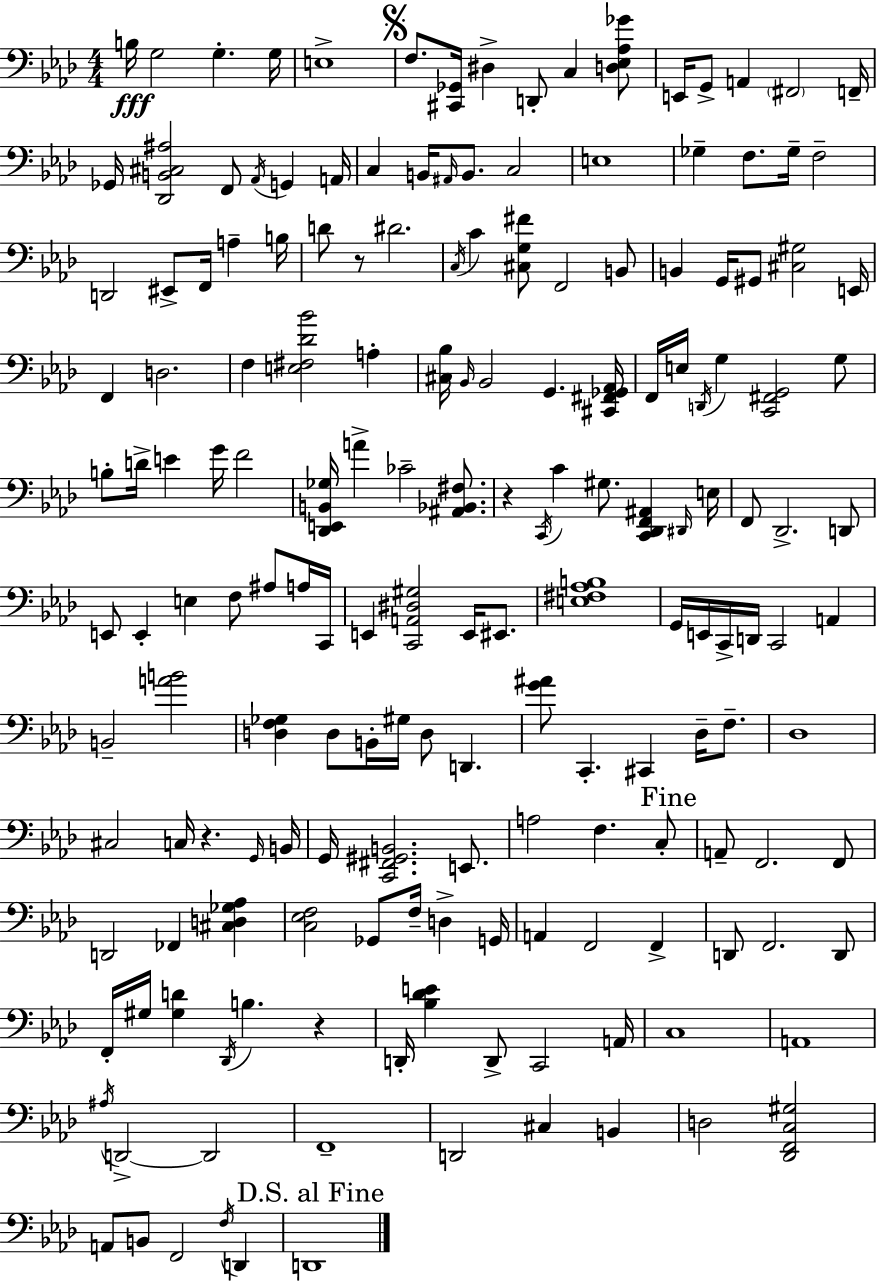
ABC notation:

X:1
T:
M:4/4
L:1/8
K:Ab clef=bass
!fff!=B,/2 G,4 .G,3 G,/2 | !accent!=E,8 !segno!| F,3/2 [^C,,_G,,]/2 !accent!^D,2 .=D,, =C,2 [=D,E,A,_G] | =E,,/2 !accent!G,, =A,,2 ^F,,4 !tenuto!=F,,/2 |
_G,,/2 [D,,=B,,^C,^A,]4 F,, {/_A,,/2} =G,,2 =A,,/2 | C,2 =B,,/2 {^A,,/2} =B,,3/2 C,4 | =E,8 | !tenuto!_G,2 F,3/2 !tenuto!_G,/2 !tenuto!F,4 |
=D,,4 !accent!^E,, F,,/2 !tenuto!=A,2 =B,/2 | =D z ^D6 | {/C,/2} C2 [^C,G,^F] =F,,4 =B,, | =B,,2 G,,/2 ^G,, [^C,^G,]4 =E,,/2 |
F,,2 =D,6 | F,2 [=E,^F,DB]4 .=A,2 | [^C,B,]/2 {B,,/2} B,,4 G,,3 [^C,,^F,,_G,,A,,]/2 | F,,/2 =E,/2 {/=D,,/2} G,2 [C,,^F,,G,,]4 G, |
.=B, !accent!=D/2 =E2 G/2 F4 | [D,,=E,,=B,,_G,]/2 !accent!=A2 !tenuto!_C4 [^A,,_B,,^F,]3/2 | z2 {/C,,/2} C2 ^G,3/2 [C,,D,,F,,^A,,]2 {^D,,/2} =E,/2 | F,, !accent!D,,6 =D,, |
=E,, .=E,,2 =E,2 F, ^A, =A,/2 C,,/2 | =E,,2 [C,,=A,,^D,^G,]4 =E,,/2 ^E,,3/2 | [=E,^F,A,=B,]8 | G,,/2 =E,,/2 !accent!C,,/2 =D,,/2 C,,4 =A,,2 |
!tenuto!=B,,4 [=A=B]4 | [=D,F,_G,]2 =D, .=B,,/2 ^G,/2 =D, =D,,3 | [G^A] .C,,3 ^C,,2 !tenuto!D,/2 !tenuto!F,3/2 | D,8 |
^C,4 =C,/2 z3 {G,,/2} =B,,/2 | G,,/2 [C,,^F,,^G,,=B,,]6 =E,,3/2 | =A,4 F,3 .C, "^Fine"| !tenuto!=A,, F,,6 F,, |
=D,,4 _F,,2 [^C,=D,_G,A,]2 | [C,E,F,]4 _G,, !tenuto!F,/2 !accent!=D,2 =G,,/2 | =A,,2 F,,4 !accent!F,,2 | =D,, F,,6 =D,, |
.F,,/2 ^G,/2 [^G,=D]2 {/_D,,/2} =B,3 z2 | .=D,,/2 [B,_D=E]2 !accent!=D,, C,,4 =A,,/2 | C,8 | =A,,8 |
{/^A,/2} !accent!=D,,4- =D,,4 | !tenuto!F,,8 | =D,,4 ^C,2 =B,,2 | =D,4 [_D,,F,,C,^G,]4 |
=A,, =B,, F,,4 {/F,/2} =D,,2 | =D,,8 "^D.S. al Fine"|]